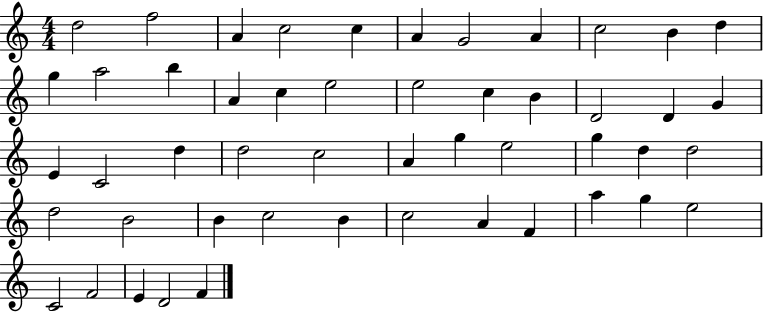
D5/h F5/h A4/q C5/h C5/q A4/q G4/h A4/q C5/h B4/q D5/q G5/q A5/h B5/q A4/q C5/q E5/h E5/h C5/q B4/q D4/h D4/q G4/q E4/q C4/h D5/q D5/h C5/h A4/q G5/q E5/h G5/q D5/q D5/h D5/h B4/h B4/q C5/h B4/q C5/h A4/q F4/q A5/q G5/q E5/h C4/h F4/h E4/q D4/h F4/q